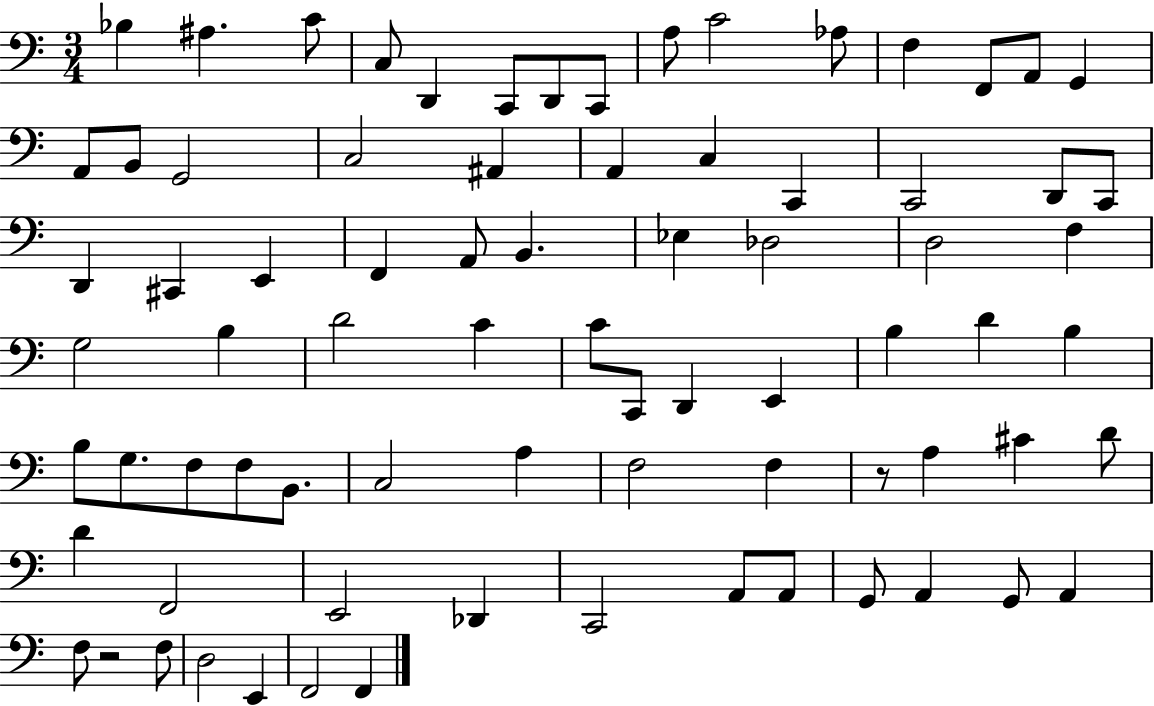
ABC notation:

X:1
T:
M:3/4
L:1/8
K:C clef=bass
_B,2 ^A,3 C | C, D,,2 C,, D,, C,, | A, C4 _A, | F,2 F,, A,, G,,2 |
A,, B,, G,,4 | C,4 ^A,,2 | A,,2 C,2 C,,2 | C,,4 D,, C,, |
D,,2 ^C,,2 E,,2 | F,,2 A,, B,,3 | _E,2 _D,4 | D,4 F,2 |
G,4 B,2 | D4 C2 | C C,, D,,2 E,,2 | B,2 D2 B,2 |
B, G,3/2 F, F, B,,3/2 | C,4 A,2 | F,4 F,2 | z A,2 ^C2 D |
D2 F,,4 | E,,4 _D,,2 | C,,4 A,, A,, | G,, A,,2 G,, A,,2 |
F, z4 F, | D,4 E,,2 | F,,4 F,,2 |]